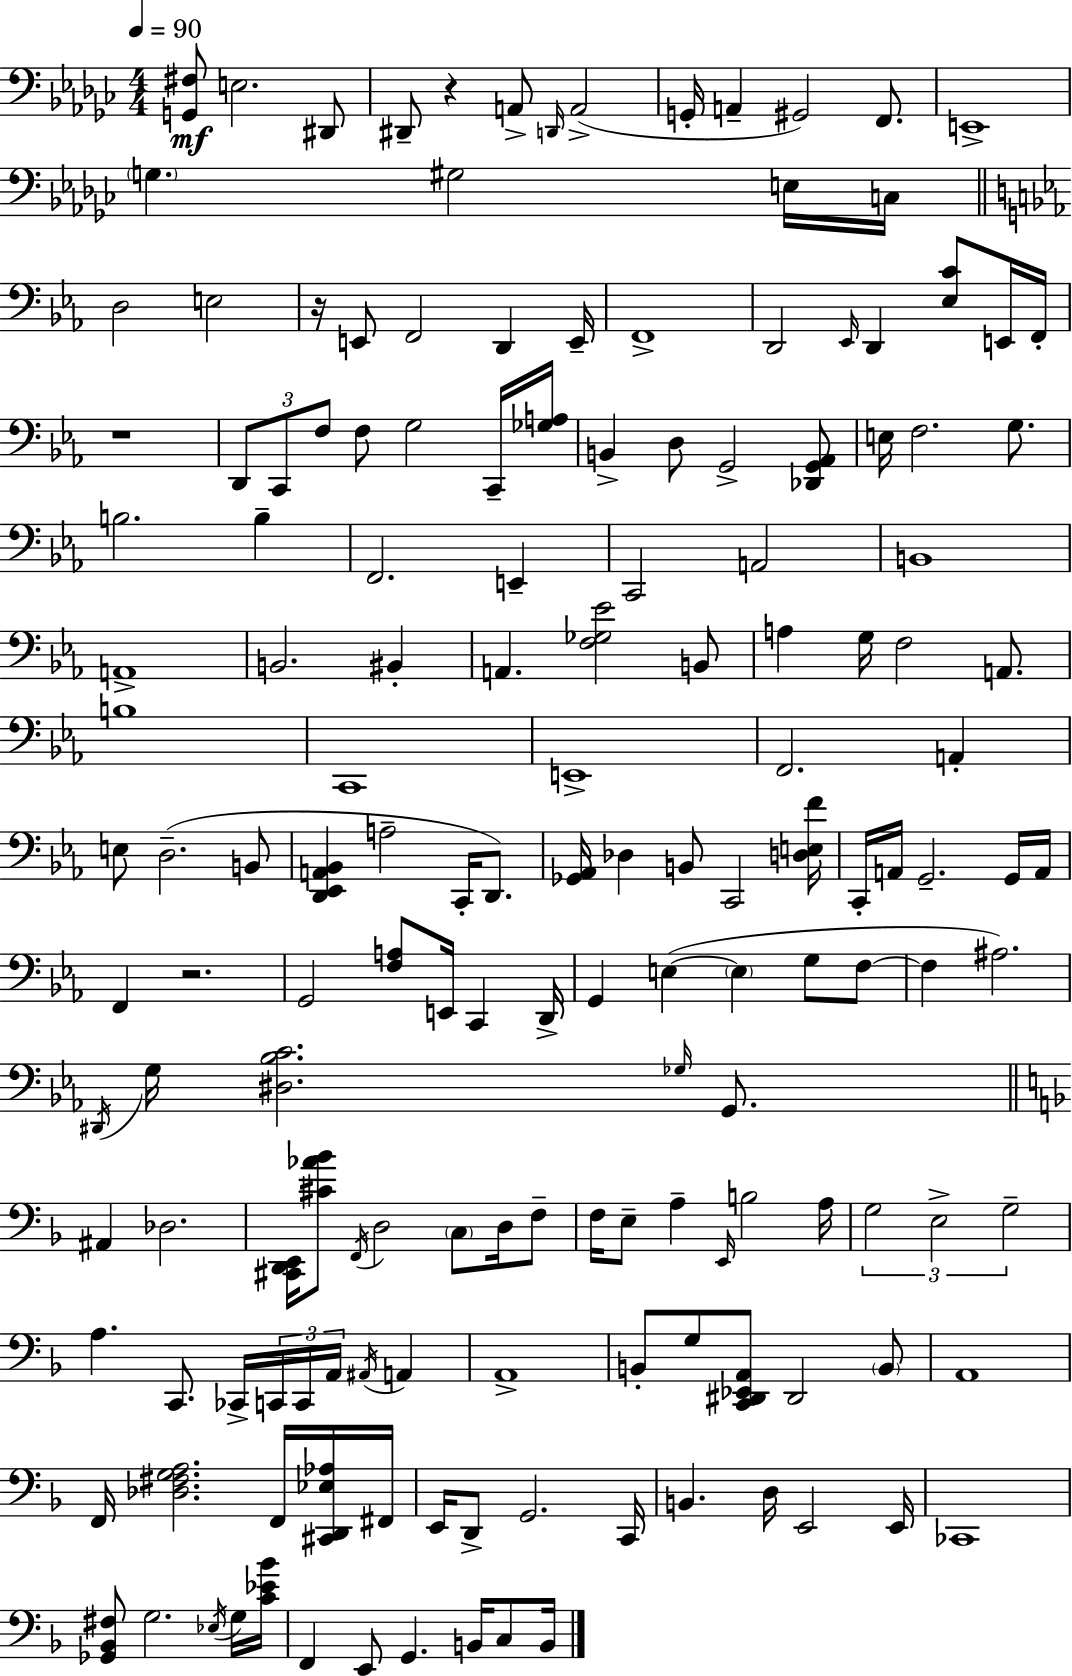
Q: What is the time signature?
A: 4/4